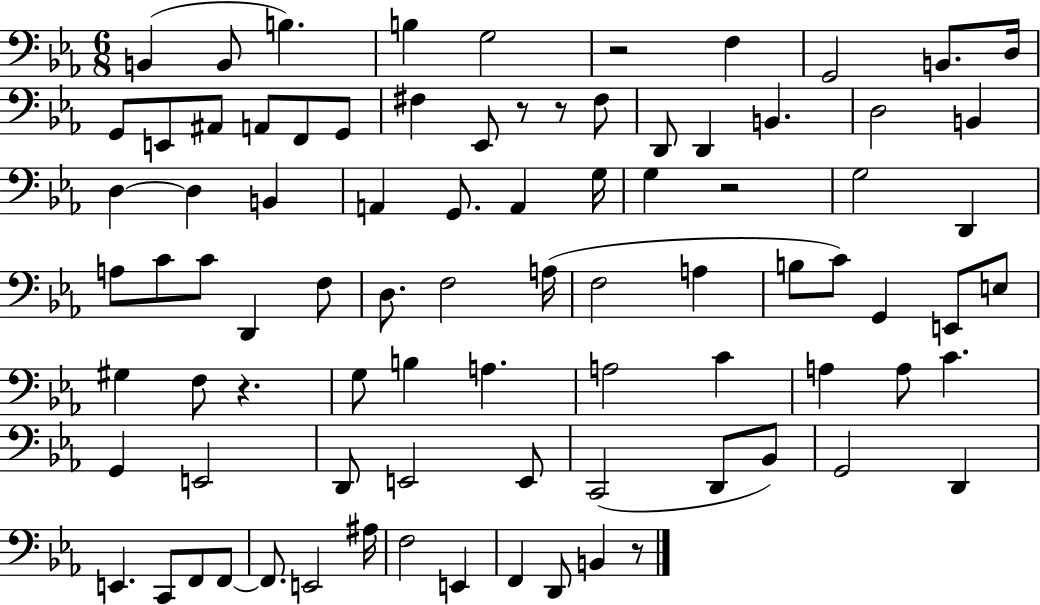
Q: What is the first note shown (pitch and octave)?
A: B2